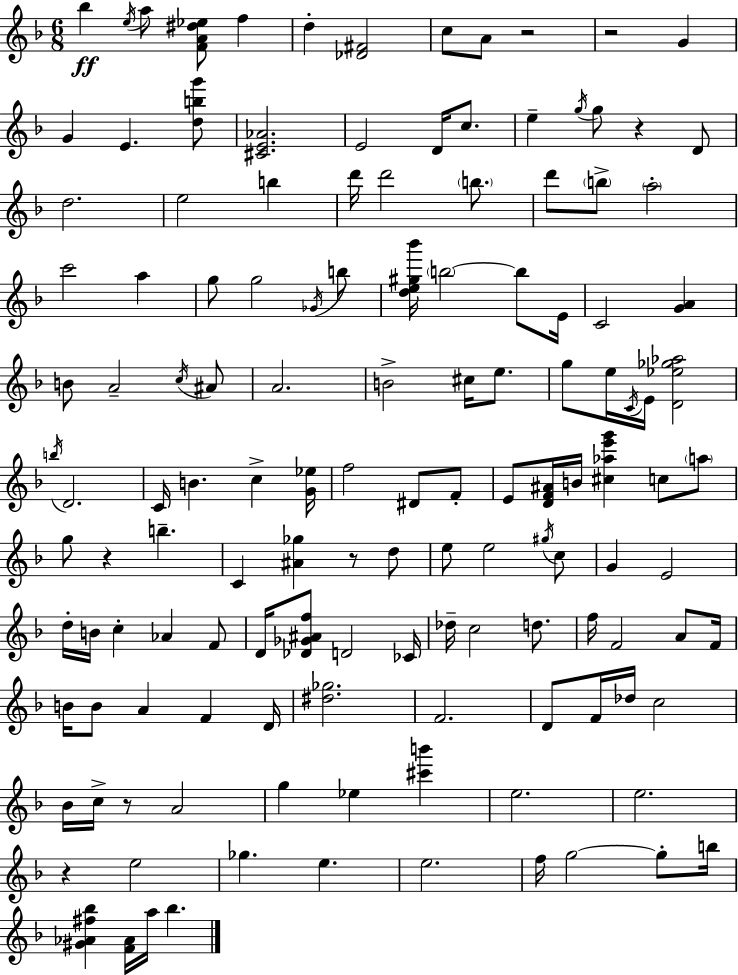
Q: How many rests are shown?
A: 7